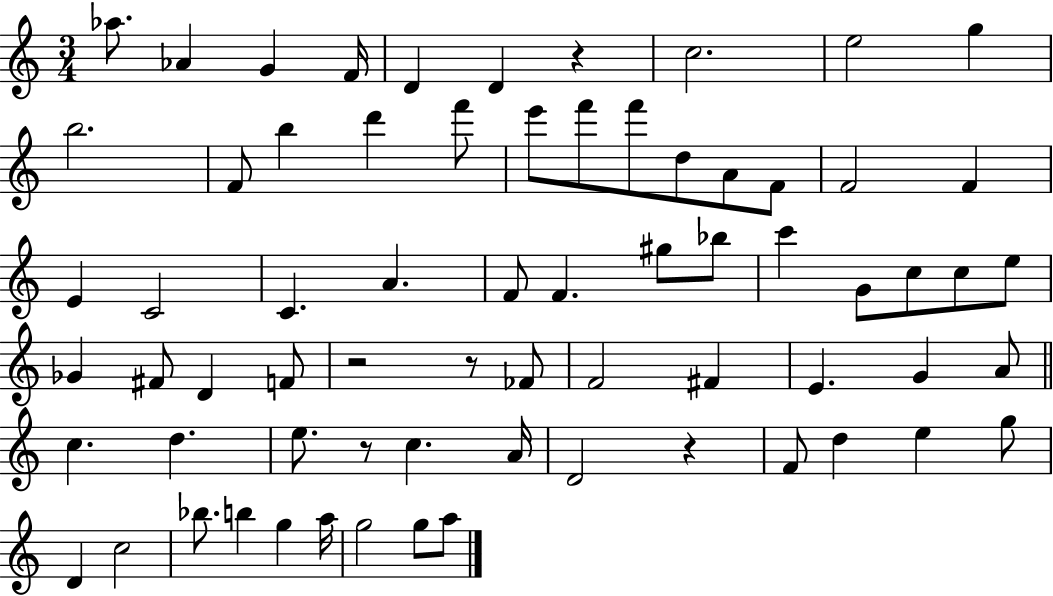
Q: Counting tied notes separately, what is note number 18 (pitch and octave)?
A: D5